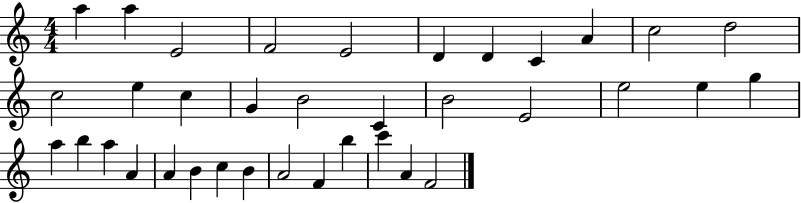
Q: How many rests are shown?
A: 0